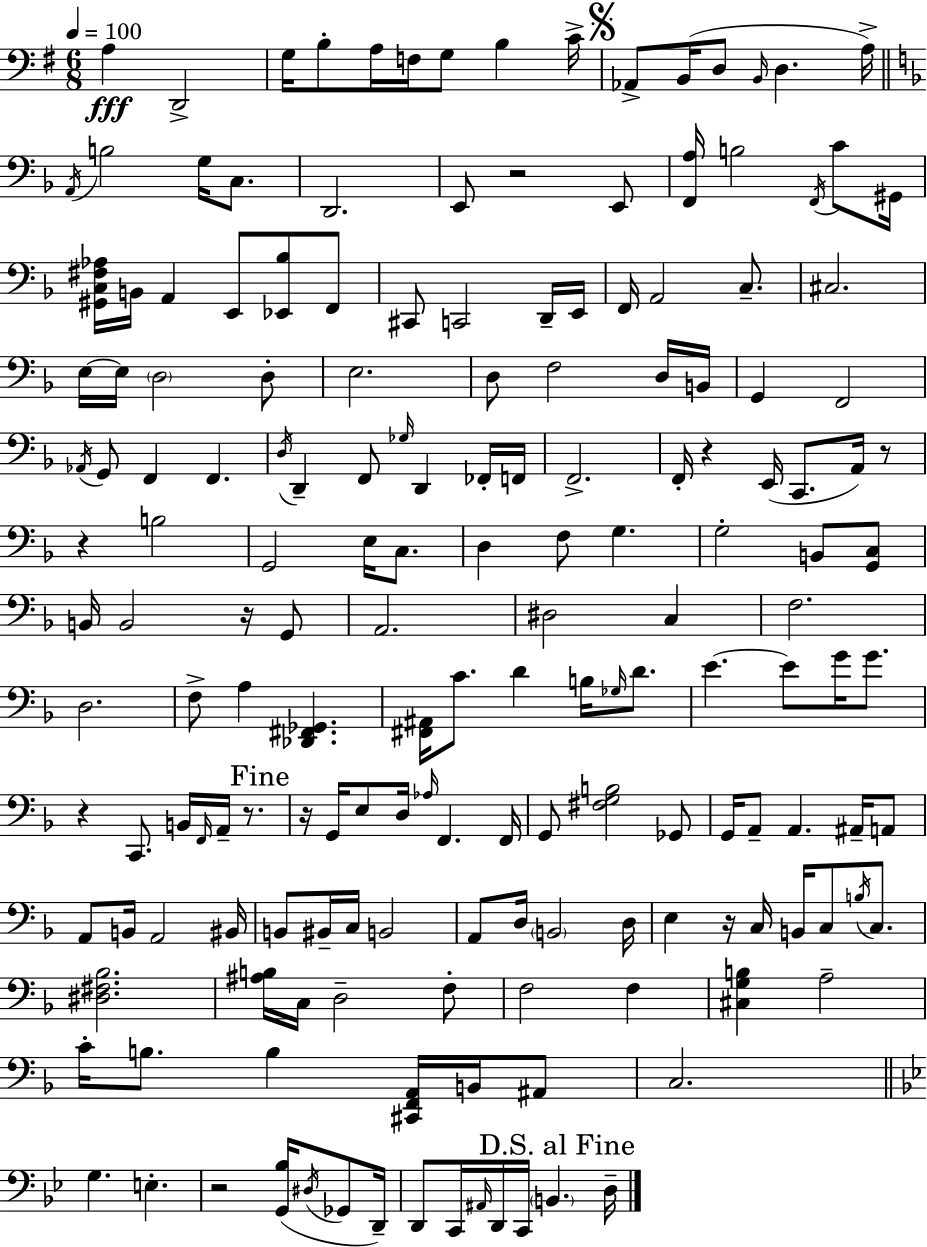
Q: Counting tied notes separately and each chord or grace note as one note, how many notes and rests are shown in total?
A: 174